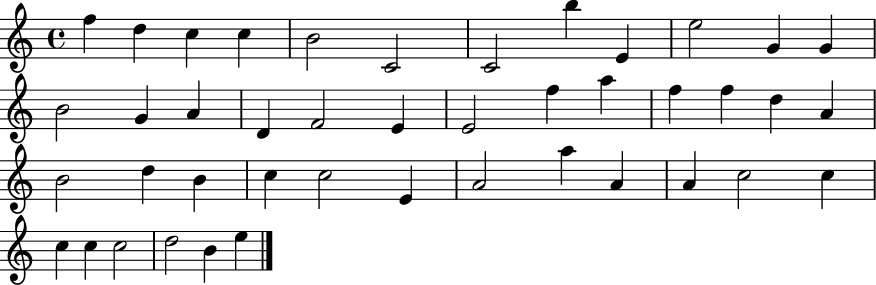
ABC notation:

X:1
T:
M:C
L:1/8
K:C
f2 d2 c2 c2 | B4 C4 | C4 b2 E2 | e4 G2 G2 |
B4 G2 A2 | D2 F4 E2 | E4 f2 a2 | f2 f2 d2 A2 |
B4 d2 B2 | c2 c4 E2 | A4 a2 A2 | A2 c4 c2 |
c2 c2 c4 | d4 B2 e2 |]